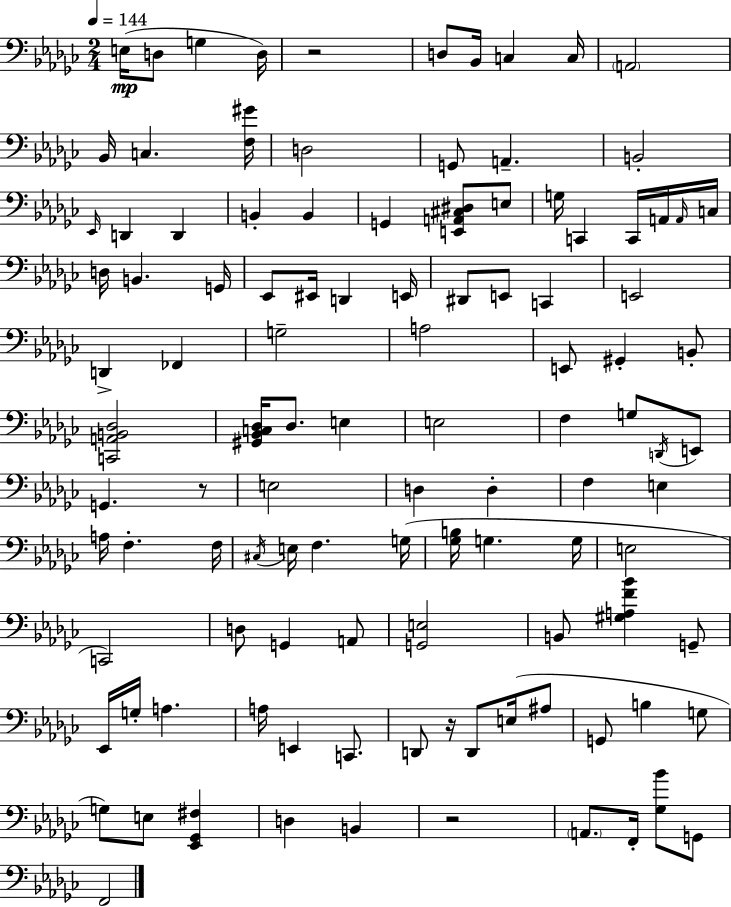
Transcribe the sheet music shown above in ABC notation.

X:1
T:
M:2/4
L:1/8
Q:1/4=144
K:Ebm clef=bass
(!mp!=E,/2 =D, =G,2 =D,/2) | z4 | =D, B,,/2 =C,2 =C,/2 | =A,,4 |
B,,/2 =C,3 [F,^G]/2 | =D,4 | =G,, !tenuto!=A,,3 | .=B,,4 |
{E,,/2} =D,,2 =D,,2 | .=B,,2 =B,,2 | =G,,2 [=E,,=A,,^C,^D,] =E, | =G,/2 =C,,2 =C,,/2 =A,,/2 {=A,,/2} =C,/2 |
=D,/2 =B,,3 =G,,/2 | E,, ^E,,/2 =D,,2 =E,,/2 | ^D,, =E,, =C,,2 | =E,,4 |
!accent!=D,,2 _F,,2 | !tenuto!=G,4 | =A,4 | =E,, .^G,,2 .=B,, |
[=C,,=A,,=B,,D,]4 | [^G,,B,,=C,D,]/2 D,3/2 =E,2 | =E,4 | F,2 =G, {/=D,,/2} =E,, |
=G,,3 z | =E,4 | =D,2 .=D,2 | F,2 =E,2 |
=A,/2 .F,3 F,/2 | {/^C,/2} =E,/2 F,3 (=G,/2 | [G,=B,]/2 =G,3 =G,/2 | =E,4 |
=C,,4) | =D, =G,,2 =A,, | [=G,,=E,]4 | =B,, [^G,=A,F_B]2 !tenuto!=G,, |
E,,/2 .=G,/2 =A,3 | =A,/2 =E,,2 =C,,3/2 | =D,, z/2 =D,, (=E,/2 ^A, | =G,, =B,2 =G, |
=G,) =E, [_E,,_G,,^F,]2 | =D,2 =B,,2 | z4 | =A,,3/2 .F,,/2 [G,B] =G,, |
F,,4 |]